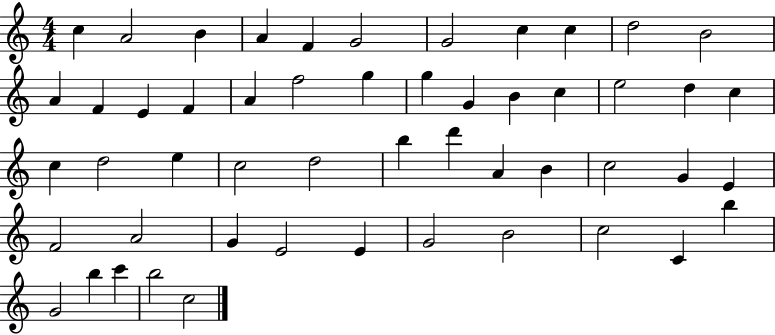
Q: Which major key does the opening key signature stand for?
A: C major